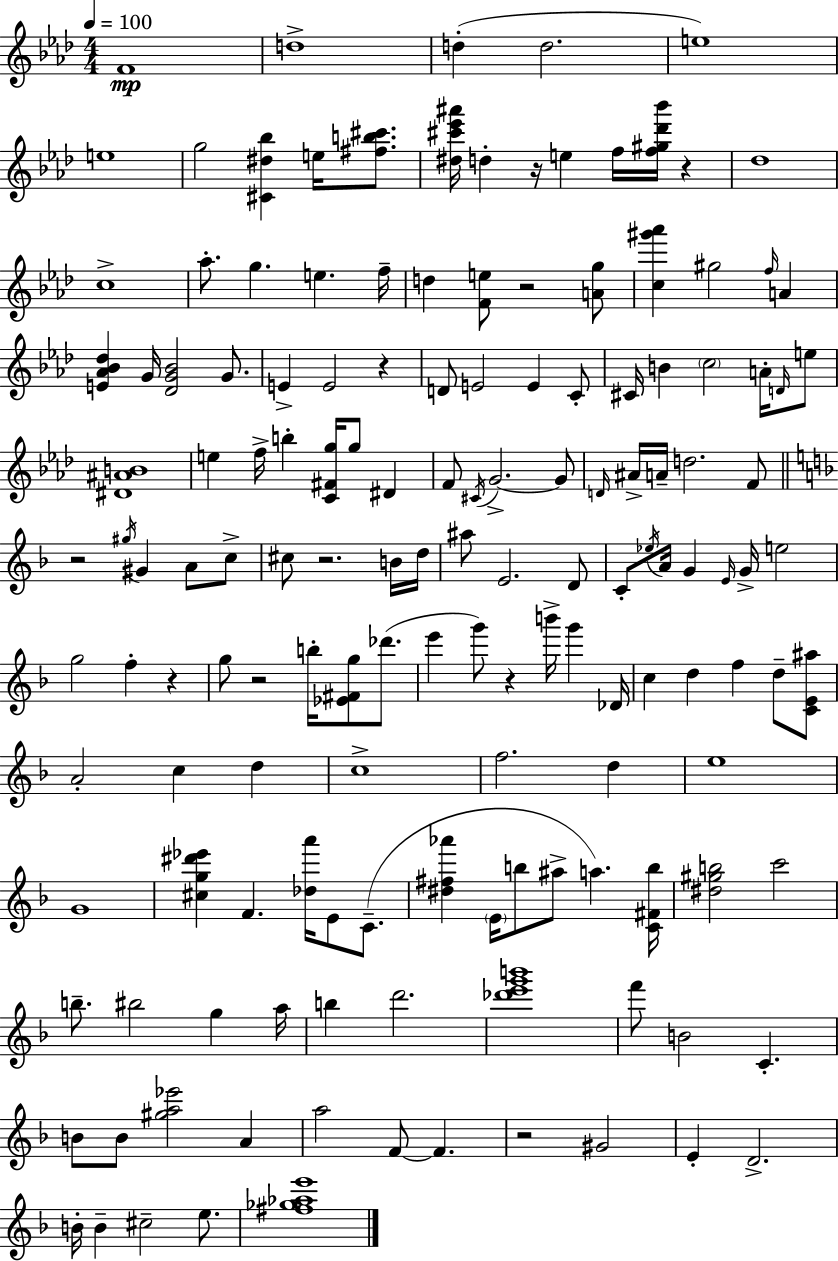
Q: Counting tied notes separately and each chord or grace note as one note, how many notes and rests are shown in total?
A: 149